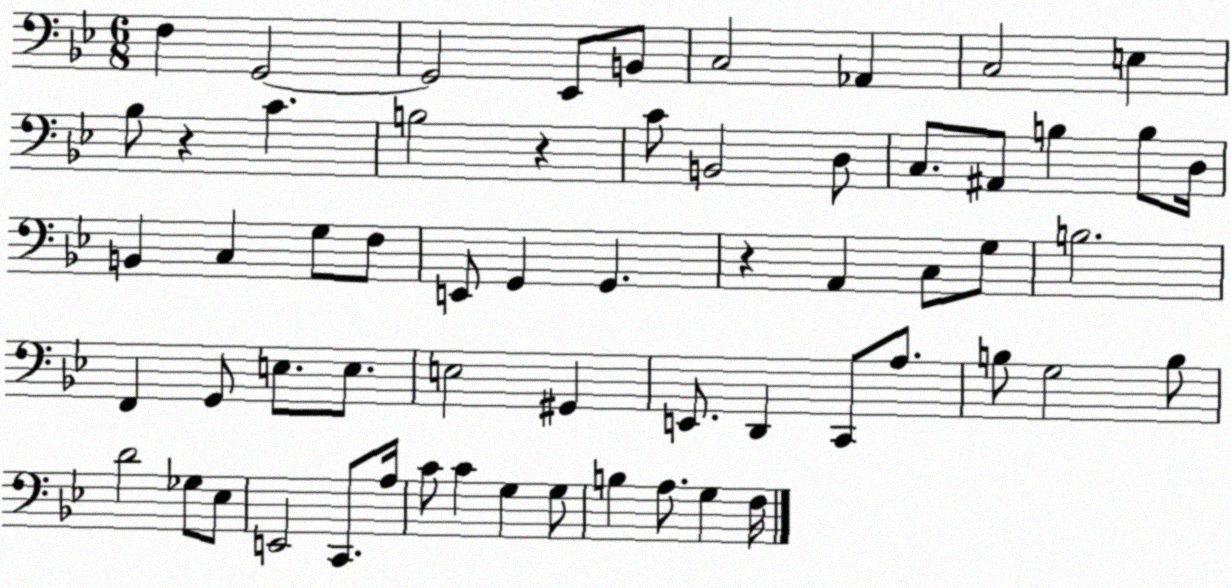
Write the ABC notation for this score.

X:1
T:
M:6/8
L:1/8
K:Bb clef=bass
F,2 G,,4- | G,,4 E,, =B,, | C,4 _A,,2 | C,4 =E,2 |
B, z2 C3 | =B,4 z2 | C =B,,4 D, | C,3/2 ^A,, =B,2 =B, D,/2 |
=B,,2 C,2 G, F, | =E,, G,,2 G,,3 | z2 A,,2 C, G, | =B,6 |
F,,2 G,, =E,3/2 =E,3/2 | =E,4 ^G,,2 | =E,,3/2 D,,2 C,, A,3/2 | =B, G,4 =B, |
D4 _G, E, | =E,,4 C,,3/2 A,/2 | C C2 G,2 G, | =B,2 A,3/2 G,2 F,/2 |]